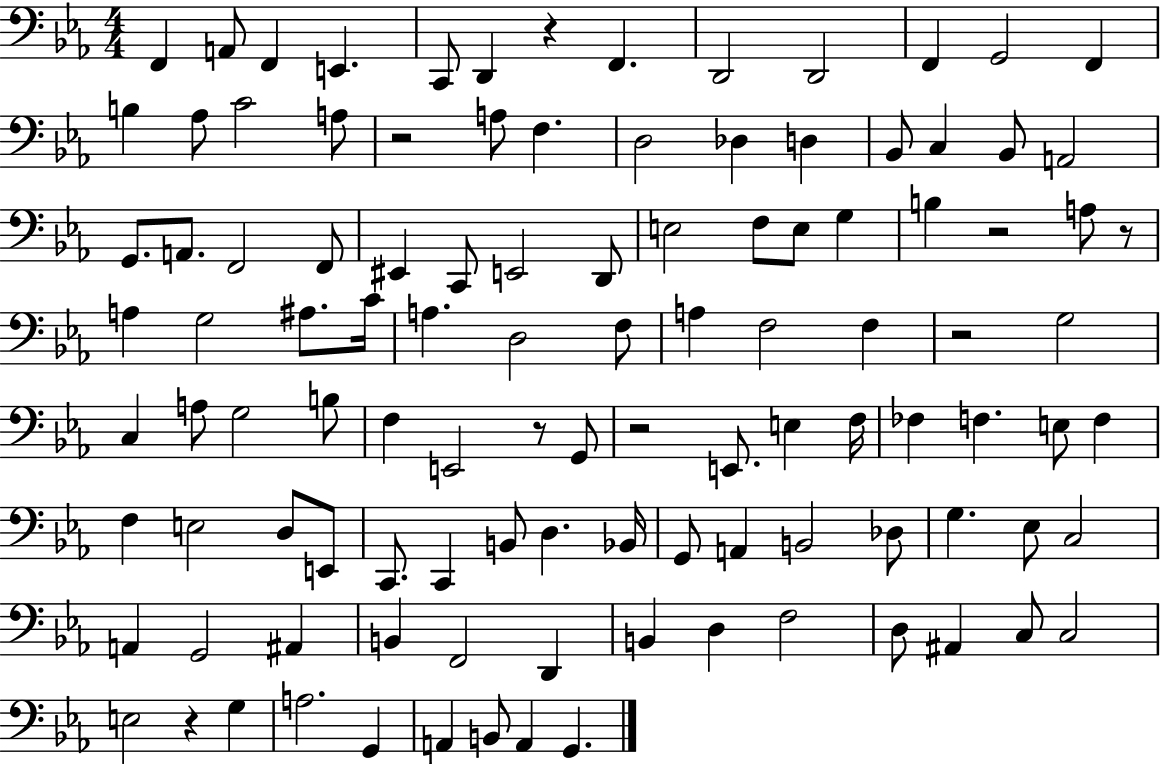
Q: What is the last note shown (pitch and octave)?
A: G2